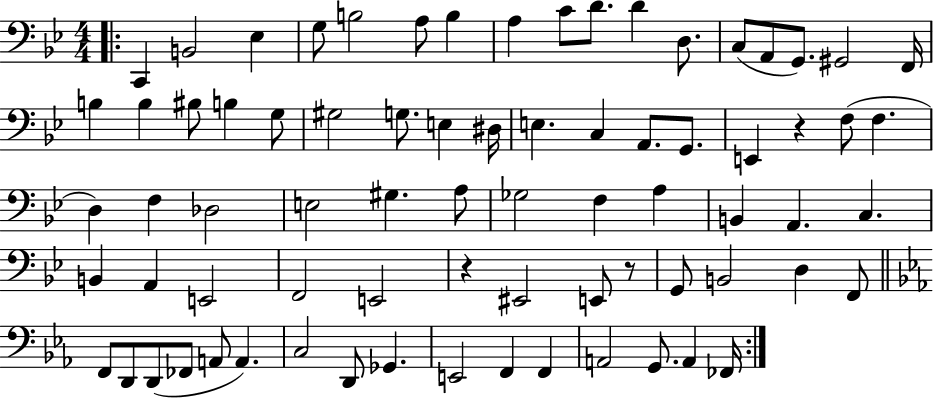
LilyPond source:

{
  \clef bass
  \numericTimeSignature
  \time 4/4
  \key bes \major
  \repeat volta 2 { \bar ".|:" c,4 b,2 ees4 | g8 b2 a8 b4 | a4 c'8 d'8. d'4 d8. | c8( a,8 g,8.) gis,2 f,16 | \break b4 b4 bis8 b4 g8 | gis2 g8. e4 dis16 | e4. c4 a,8. g,8. | e,4 r4 f8( f4. | \break d4) f4 des2 | e2 gis4. a8 | ges2 f4 a4 | b,4 a,4. c4. | \break b,4 a,4 e,2 | f,2 e,2 | r4 eis,2 e,8 r8 | g,8 b,2 d4 f,8 | \break \bar "||" \break \key ees \major f,8 d,8 d,8( fes,8 a,8 a,4.) | c2 d,8 ges,4. | e,2 f,4 f,4 | a,2 g,8. a,4 fes,16 | \break }
}